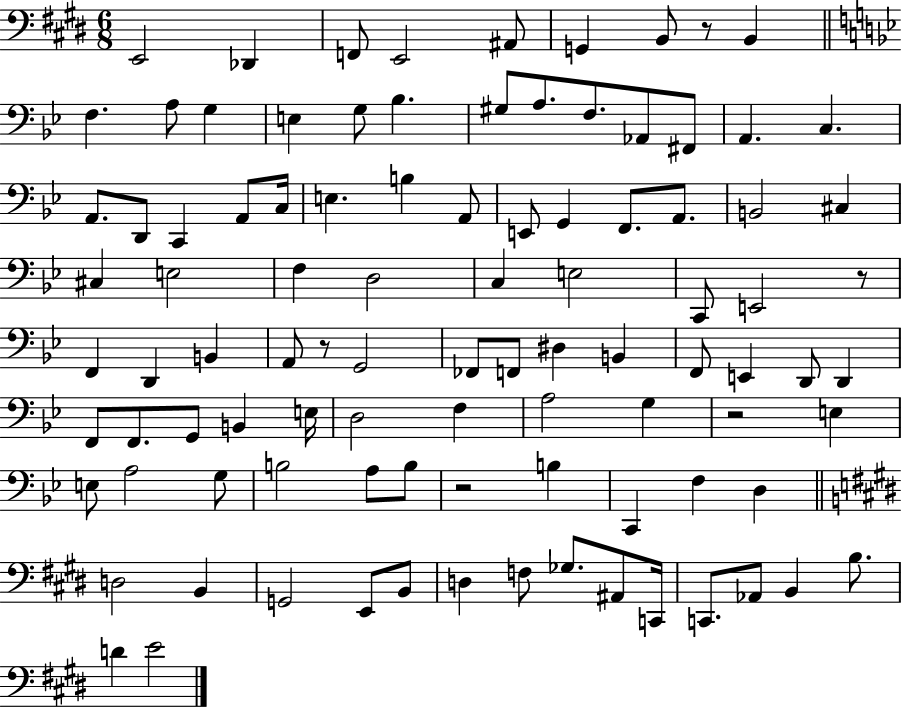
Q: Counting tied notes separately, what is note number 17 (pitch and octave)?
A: F3